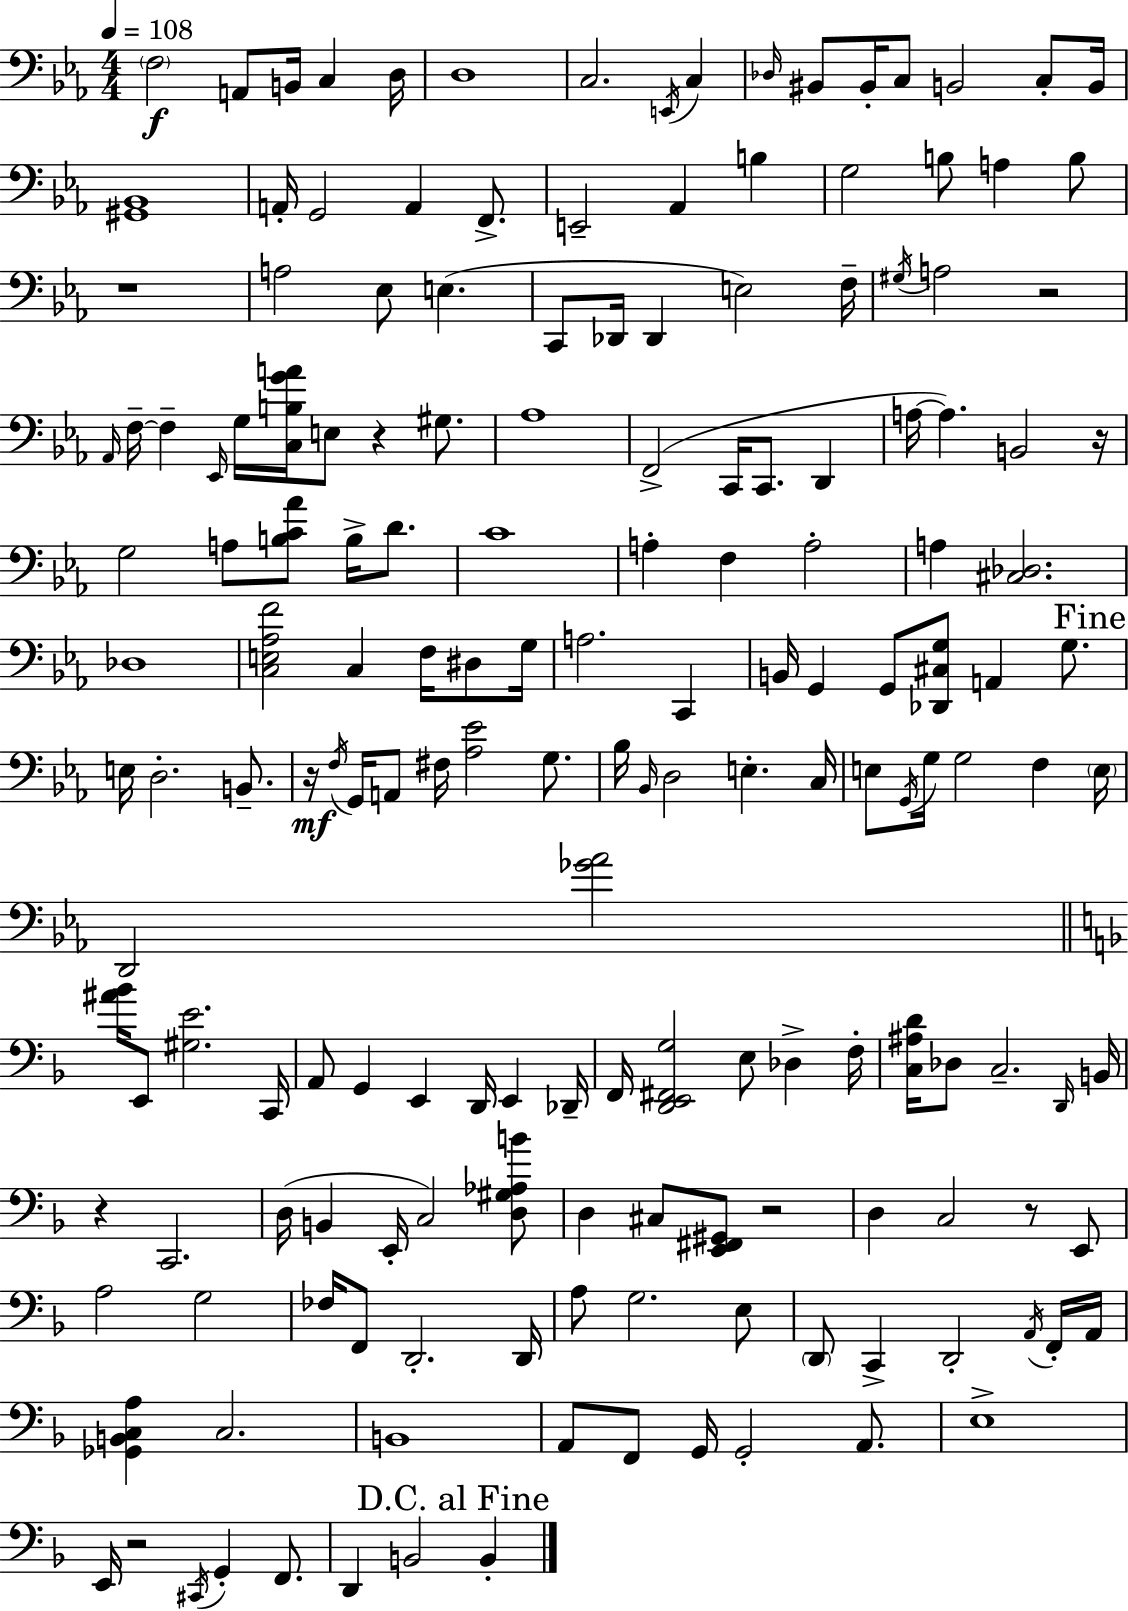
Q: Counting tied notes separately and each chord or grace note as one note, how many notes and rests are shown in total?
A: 173